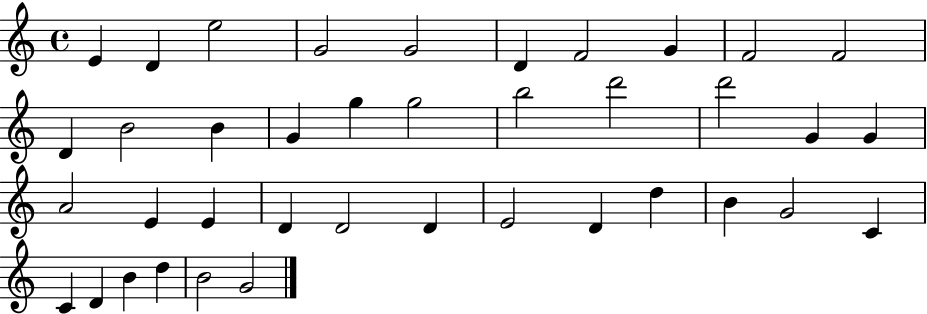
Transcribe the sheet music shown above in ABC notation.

X:1
T:
M:C
L:1/8
K:C
E2 D2 e4 | G4 G4 | D2 F4 G2 | F4 F4 |
D2 B4 B2 | G2 g2 g4 | b4 d'4 | d'4 G2 G2 |
A4 E2 E2 | D2 D4 D2 | E4 D2 d2 | B2 G4 C2 |
C2 D2 B2 d2 | B4 G4 |]